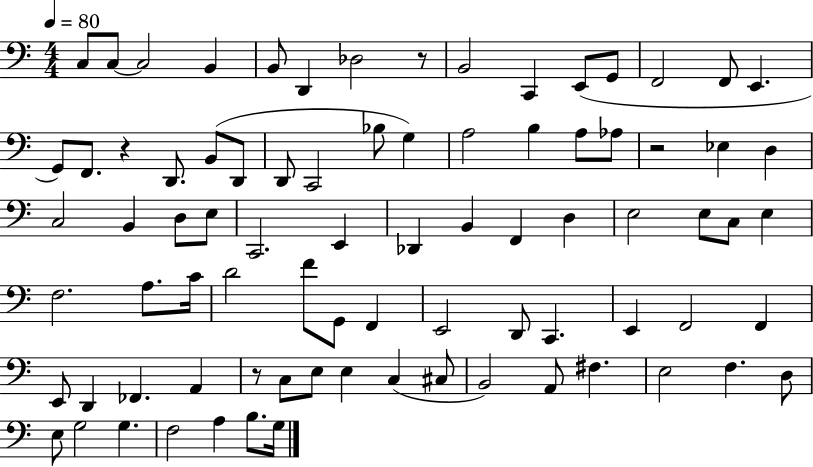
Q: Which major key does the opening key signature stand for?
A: C major